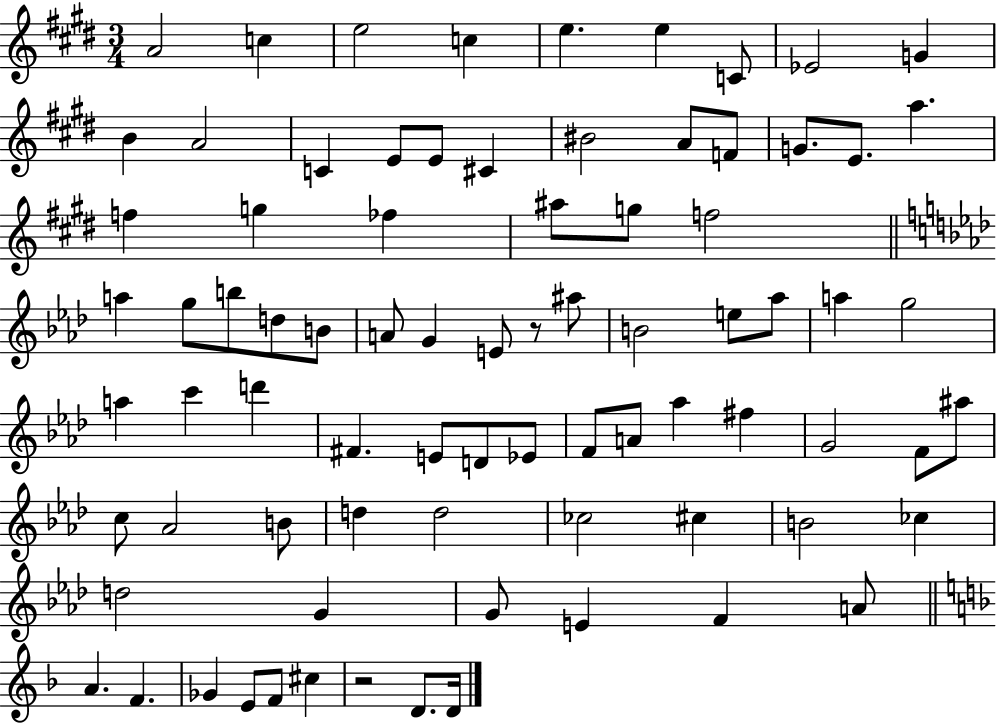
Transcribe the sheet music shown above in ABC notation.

X:1
T:
M:3/4
L:1/8
K:E
A4 =c2 | e4 =c2 | e3 e2 =C | _E4 =G2 |
B2 A4 | =C2 E E ^C2 | ^B4 A =F | =G3/2 E3/2 a3 |
=f2 =g2 _f2 | ^a =g =f4 ||
K:Fm
=a2 g =b =d =B | =A G2 =E z ^a | =B4 =e a | =a2 g4 |
=a2 c'2 =d'2 | ^F3 =E =D _E | F =A _a2 ^f2 | G4 F ^a |
c A4 =B | =d2 =d4 | _c4 ^c2 | =B4 _c2 |
=d4 G2 | G =E2 F2 =A ||
K:Dm
A3 F3 | _G2 E F ^c2 | z4 D3/2 D/2 |]